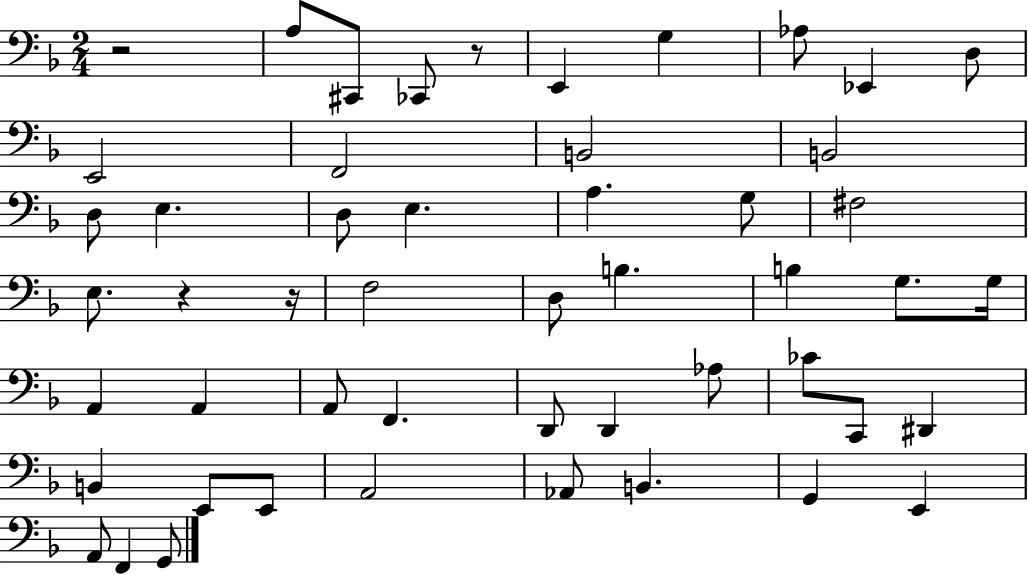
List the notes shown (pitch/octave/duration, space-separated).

R/h A3/e C#2/e Cb2/e R/e E2/q G3/q Ab3/e Eb2/q D3/e E2/h F2/h B2/h B2/h D3/e E3/q. D3/e E3/q. A3/q. G3/e F#3/h E3/e. R/q R/s F3/h D3/e B3/q. B3/q G3/e. G3/s A2/q A2/q A2/e F2/q. D2/e D2/q Ab3/e Cb4/e C2/e D#2/q B2/q E2/e E2/e A2/h Ab2/e B2/q. G2/q E2/q A2/e F2/q G2/e